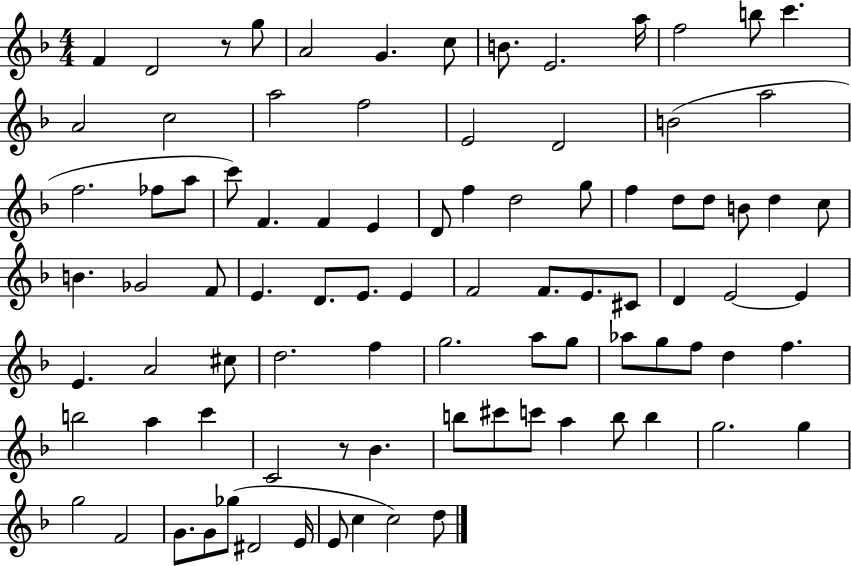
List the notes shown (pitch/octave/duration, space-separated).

F4/q D4/h R/e G5/e A4/h G4/q. C5/e B4/e. E4/h. A5/s F5/h B5/e C6/q. A4/h C5/h A5/h F5/h E4/h D4/h B4/h A5/h F5/h. Fb5/e A5/e C6/e F4/q. F4/q E4/q D4/e F5/q D5/h G5/e F5/q D5/e D5/e B4/e D5/q C5/e B4/q. Gb4/h F4/e E4/q. D4/e. E4/e. E4/q F4/h F4/e. E4/e. C#4/e D4/q E4/h E4/q E4/q. A4/h C#5/e D5/h. F5/q G5/h. A5/e G5/e Ab5/e G5/e F5/e D5/q F5/q. B5/h A5/q C6/q C4/h R/e Bb4/q. B5/e C#6/e C6/e A5/q B5/e B5/q G5/h. G5/q G5/h F4/h G4/e. G4/e Gb5/e D#4/h E4/s E4/e C5/q C5/h D5/e